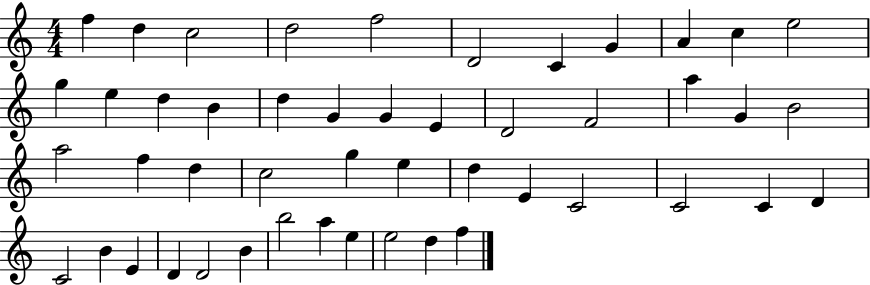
F5/q D5/q C5/h D5/h F5/h D4/h C4/q G4/q A4/q C5/q E5/h G5/q E5/q D5/q B4/q D5/q G4/q G4/q E4/q D4/h F4/h A5/q G4/q B4/h A5/h F5/q D5/q C5/h G5/q E5/q D5/q E4/q C4/h C4/h C4/q D4/q C4/h B4/q E4/q D4/q D4/h B4/q B5/h A5/q E5/q E5/h D5/q F5/q